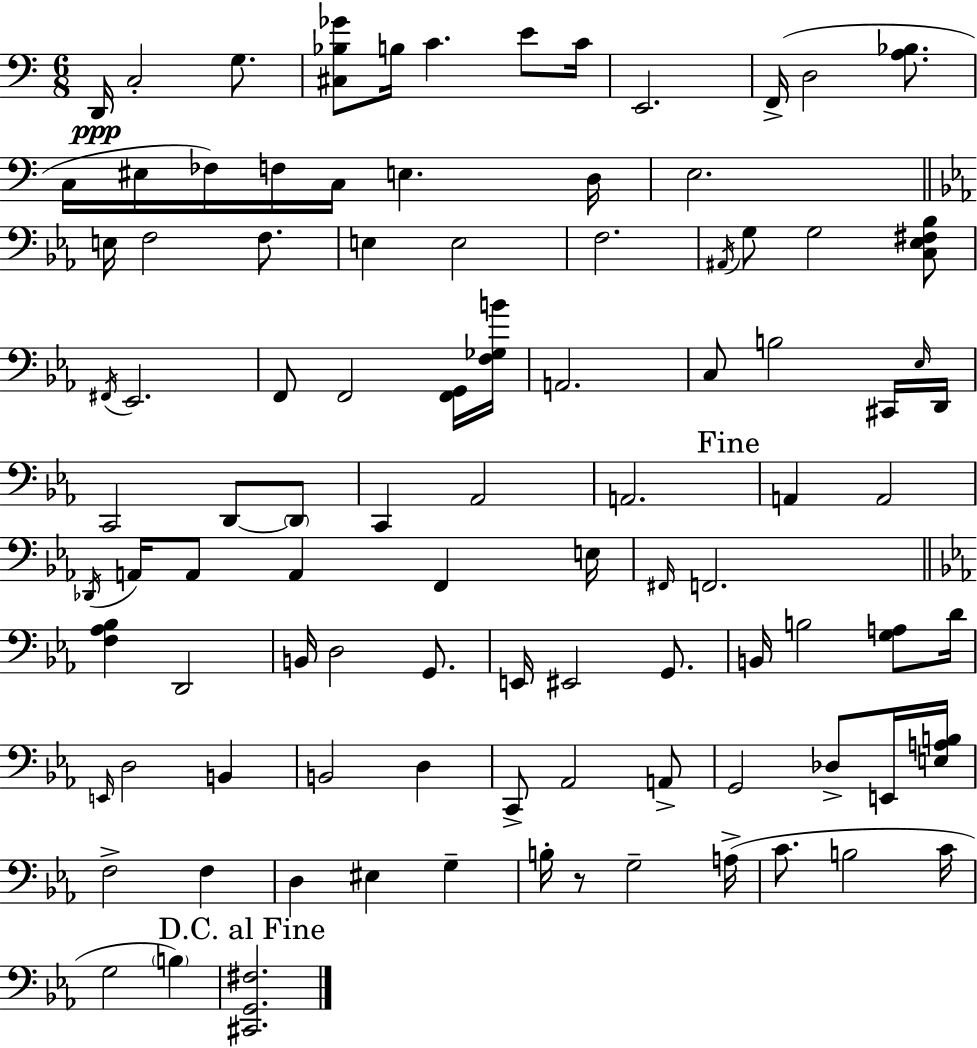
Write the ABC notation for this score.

X:1
T:
M:6/8
L:1/8
K:Am clef=bass
!ppp!D,,/2 .C,4 G,3/2 | [^C,_B,_G] =B,/2 =C3 E =C/2 | E,,6 | (!accent!F,,/2 D,4 [A,_B,]3/2 |
C,/2 ^E,/2 _F,/2) =F,/2 C,/2 =E,3 D,/2 | E,6 ||
K:Cm clef=bass
=E,/2 F,4 F,3/2 | =E,2 =E,4 | F,6 | {/^A,,/2} G, G,4 [C,E,^F,B,] |
{/^F,,/2} E,,6 | F,, F,,4 [F,,G,,]/2 [F,_G,=B]/2 | =A,,6 | C, =B,4 ^C,,/2 {E,/2} D,,/2 |
C,,4 D,,- D,, | C,,2 A,,4 | =A,,6 "^Fine"| =A,,2 =A,,4 |
{/_D,,/2} =A,,/2 =A,, =A,,2 F,,2 =E,/2 | {^F,,/2} =F,,6 ||
K:Cm clef=bass
[F,A,B,]2 D,,4 | =B,,/2 D,4 G,,3/2 | =E,,/2 ^E,,4 G,,3/2 | =B,,/2 =B,4 [G,=A,] D/2 |
{=E,,/2} D,4 =B,,2 | =B,,4 D,2 | !accent!C,, A,,4 !accent!=A,, | G,,4 !accent!_D, =E,,/2 [=E,=A,=B,]/2 |
!accent!F,4 F,2 | D,2 ^E,2 !tenuto!G,2 | .=B,/2 z !tenuto!G,4 (!accent!=A,/2 | C3/2 =B,4 C/2 |
G,4 =B,2) | [^C,,G,,^F,]6 "^D.C. al Fine"|]